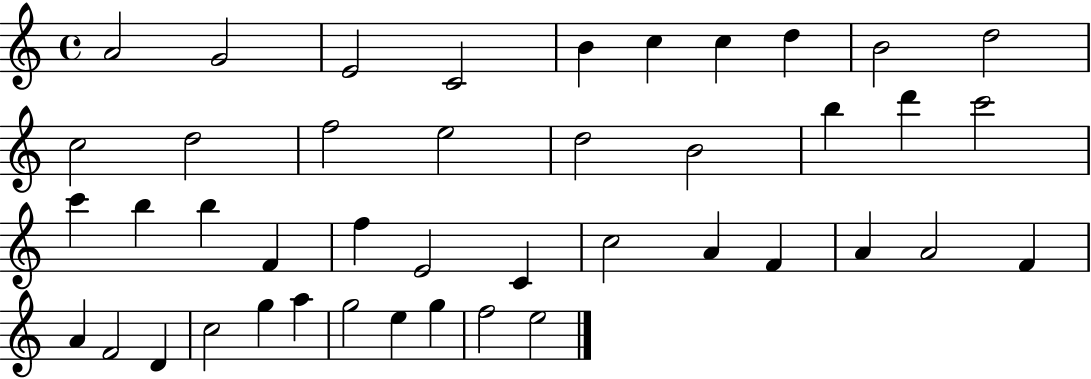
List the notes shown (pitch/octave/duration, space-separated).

A4/h G4/h E4/h C4/h B4/q C5/q C5/q D5/q B4/h D5/h C5/h D5/h F5/h E5/h D5/h B4/h B5/q D6/q C6/h C6/q B5/q B5/q F4/q F5/q E4/h C4/q C5/h A4/q F4/q A4/q A4/h F4/q A4/q F4/h D4/q C5/h G5/q A5/q G5/h E5/q G5/q F5/h E5/h